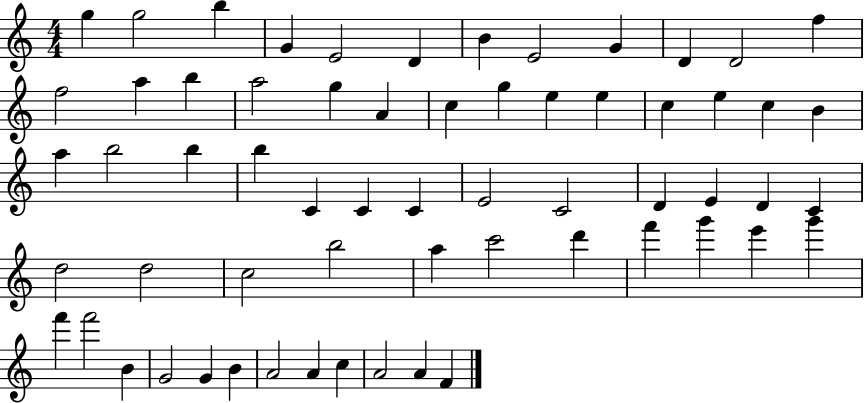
{
  \clef treble
  \numericTimeSignature
  \time 4/4
  \key c \major
  g''4 g''2 b''4 | g'4 e'2 d'4 | b'4 e'2 g'4 | d'4 d'2 f''4 | \break f''2 a''4 b''4 | a''2 g''4 a'4 | c''4 g''4 e''4 e''4 | c''4 e''4 c''4 b'4 | \break a''4 b''2 b''4 | b''4 c'4 c'4 c'4 | e'2 c'2 | d'4 e'4 d'4 c'4 | \break d''2 d''2 | c''2 b''2 | a''4 c'''2 d'''4 | f'''4 g'''4 e'''4 g'''4 | \break f'''4 f'''2 b'4 | g'2 g'4 b'4 | a'2 a'4 c''4 | a'2 a'4 f'4 | \break \bar "|."
}